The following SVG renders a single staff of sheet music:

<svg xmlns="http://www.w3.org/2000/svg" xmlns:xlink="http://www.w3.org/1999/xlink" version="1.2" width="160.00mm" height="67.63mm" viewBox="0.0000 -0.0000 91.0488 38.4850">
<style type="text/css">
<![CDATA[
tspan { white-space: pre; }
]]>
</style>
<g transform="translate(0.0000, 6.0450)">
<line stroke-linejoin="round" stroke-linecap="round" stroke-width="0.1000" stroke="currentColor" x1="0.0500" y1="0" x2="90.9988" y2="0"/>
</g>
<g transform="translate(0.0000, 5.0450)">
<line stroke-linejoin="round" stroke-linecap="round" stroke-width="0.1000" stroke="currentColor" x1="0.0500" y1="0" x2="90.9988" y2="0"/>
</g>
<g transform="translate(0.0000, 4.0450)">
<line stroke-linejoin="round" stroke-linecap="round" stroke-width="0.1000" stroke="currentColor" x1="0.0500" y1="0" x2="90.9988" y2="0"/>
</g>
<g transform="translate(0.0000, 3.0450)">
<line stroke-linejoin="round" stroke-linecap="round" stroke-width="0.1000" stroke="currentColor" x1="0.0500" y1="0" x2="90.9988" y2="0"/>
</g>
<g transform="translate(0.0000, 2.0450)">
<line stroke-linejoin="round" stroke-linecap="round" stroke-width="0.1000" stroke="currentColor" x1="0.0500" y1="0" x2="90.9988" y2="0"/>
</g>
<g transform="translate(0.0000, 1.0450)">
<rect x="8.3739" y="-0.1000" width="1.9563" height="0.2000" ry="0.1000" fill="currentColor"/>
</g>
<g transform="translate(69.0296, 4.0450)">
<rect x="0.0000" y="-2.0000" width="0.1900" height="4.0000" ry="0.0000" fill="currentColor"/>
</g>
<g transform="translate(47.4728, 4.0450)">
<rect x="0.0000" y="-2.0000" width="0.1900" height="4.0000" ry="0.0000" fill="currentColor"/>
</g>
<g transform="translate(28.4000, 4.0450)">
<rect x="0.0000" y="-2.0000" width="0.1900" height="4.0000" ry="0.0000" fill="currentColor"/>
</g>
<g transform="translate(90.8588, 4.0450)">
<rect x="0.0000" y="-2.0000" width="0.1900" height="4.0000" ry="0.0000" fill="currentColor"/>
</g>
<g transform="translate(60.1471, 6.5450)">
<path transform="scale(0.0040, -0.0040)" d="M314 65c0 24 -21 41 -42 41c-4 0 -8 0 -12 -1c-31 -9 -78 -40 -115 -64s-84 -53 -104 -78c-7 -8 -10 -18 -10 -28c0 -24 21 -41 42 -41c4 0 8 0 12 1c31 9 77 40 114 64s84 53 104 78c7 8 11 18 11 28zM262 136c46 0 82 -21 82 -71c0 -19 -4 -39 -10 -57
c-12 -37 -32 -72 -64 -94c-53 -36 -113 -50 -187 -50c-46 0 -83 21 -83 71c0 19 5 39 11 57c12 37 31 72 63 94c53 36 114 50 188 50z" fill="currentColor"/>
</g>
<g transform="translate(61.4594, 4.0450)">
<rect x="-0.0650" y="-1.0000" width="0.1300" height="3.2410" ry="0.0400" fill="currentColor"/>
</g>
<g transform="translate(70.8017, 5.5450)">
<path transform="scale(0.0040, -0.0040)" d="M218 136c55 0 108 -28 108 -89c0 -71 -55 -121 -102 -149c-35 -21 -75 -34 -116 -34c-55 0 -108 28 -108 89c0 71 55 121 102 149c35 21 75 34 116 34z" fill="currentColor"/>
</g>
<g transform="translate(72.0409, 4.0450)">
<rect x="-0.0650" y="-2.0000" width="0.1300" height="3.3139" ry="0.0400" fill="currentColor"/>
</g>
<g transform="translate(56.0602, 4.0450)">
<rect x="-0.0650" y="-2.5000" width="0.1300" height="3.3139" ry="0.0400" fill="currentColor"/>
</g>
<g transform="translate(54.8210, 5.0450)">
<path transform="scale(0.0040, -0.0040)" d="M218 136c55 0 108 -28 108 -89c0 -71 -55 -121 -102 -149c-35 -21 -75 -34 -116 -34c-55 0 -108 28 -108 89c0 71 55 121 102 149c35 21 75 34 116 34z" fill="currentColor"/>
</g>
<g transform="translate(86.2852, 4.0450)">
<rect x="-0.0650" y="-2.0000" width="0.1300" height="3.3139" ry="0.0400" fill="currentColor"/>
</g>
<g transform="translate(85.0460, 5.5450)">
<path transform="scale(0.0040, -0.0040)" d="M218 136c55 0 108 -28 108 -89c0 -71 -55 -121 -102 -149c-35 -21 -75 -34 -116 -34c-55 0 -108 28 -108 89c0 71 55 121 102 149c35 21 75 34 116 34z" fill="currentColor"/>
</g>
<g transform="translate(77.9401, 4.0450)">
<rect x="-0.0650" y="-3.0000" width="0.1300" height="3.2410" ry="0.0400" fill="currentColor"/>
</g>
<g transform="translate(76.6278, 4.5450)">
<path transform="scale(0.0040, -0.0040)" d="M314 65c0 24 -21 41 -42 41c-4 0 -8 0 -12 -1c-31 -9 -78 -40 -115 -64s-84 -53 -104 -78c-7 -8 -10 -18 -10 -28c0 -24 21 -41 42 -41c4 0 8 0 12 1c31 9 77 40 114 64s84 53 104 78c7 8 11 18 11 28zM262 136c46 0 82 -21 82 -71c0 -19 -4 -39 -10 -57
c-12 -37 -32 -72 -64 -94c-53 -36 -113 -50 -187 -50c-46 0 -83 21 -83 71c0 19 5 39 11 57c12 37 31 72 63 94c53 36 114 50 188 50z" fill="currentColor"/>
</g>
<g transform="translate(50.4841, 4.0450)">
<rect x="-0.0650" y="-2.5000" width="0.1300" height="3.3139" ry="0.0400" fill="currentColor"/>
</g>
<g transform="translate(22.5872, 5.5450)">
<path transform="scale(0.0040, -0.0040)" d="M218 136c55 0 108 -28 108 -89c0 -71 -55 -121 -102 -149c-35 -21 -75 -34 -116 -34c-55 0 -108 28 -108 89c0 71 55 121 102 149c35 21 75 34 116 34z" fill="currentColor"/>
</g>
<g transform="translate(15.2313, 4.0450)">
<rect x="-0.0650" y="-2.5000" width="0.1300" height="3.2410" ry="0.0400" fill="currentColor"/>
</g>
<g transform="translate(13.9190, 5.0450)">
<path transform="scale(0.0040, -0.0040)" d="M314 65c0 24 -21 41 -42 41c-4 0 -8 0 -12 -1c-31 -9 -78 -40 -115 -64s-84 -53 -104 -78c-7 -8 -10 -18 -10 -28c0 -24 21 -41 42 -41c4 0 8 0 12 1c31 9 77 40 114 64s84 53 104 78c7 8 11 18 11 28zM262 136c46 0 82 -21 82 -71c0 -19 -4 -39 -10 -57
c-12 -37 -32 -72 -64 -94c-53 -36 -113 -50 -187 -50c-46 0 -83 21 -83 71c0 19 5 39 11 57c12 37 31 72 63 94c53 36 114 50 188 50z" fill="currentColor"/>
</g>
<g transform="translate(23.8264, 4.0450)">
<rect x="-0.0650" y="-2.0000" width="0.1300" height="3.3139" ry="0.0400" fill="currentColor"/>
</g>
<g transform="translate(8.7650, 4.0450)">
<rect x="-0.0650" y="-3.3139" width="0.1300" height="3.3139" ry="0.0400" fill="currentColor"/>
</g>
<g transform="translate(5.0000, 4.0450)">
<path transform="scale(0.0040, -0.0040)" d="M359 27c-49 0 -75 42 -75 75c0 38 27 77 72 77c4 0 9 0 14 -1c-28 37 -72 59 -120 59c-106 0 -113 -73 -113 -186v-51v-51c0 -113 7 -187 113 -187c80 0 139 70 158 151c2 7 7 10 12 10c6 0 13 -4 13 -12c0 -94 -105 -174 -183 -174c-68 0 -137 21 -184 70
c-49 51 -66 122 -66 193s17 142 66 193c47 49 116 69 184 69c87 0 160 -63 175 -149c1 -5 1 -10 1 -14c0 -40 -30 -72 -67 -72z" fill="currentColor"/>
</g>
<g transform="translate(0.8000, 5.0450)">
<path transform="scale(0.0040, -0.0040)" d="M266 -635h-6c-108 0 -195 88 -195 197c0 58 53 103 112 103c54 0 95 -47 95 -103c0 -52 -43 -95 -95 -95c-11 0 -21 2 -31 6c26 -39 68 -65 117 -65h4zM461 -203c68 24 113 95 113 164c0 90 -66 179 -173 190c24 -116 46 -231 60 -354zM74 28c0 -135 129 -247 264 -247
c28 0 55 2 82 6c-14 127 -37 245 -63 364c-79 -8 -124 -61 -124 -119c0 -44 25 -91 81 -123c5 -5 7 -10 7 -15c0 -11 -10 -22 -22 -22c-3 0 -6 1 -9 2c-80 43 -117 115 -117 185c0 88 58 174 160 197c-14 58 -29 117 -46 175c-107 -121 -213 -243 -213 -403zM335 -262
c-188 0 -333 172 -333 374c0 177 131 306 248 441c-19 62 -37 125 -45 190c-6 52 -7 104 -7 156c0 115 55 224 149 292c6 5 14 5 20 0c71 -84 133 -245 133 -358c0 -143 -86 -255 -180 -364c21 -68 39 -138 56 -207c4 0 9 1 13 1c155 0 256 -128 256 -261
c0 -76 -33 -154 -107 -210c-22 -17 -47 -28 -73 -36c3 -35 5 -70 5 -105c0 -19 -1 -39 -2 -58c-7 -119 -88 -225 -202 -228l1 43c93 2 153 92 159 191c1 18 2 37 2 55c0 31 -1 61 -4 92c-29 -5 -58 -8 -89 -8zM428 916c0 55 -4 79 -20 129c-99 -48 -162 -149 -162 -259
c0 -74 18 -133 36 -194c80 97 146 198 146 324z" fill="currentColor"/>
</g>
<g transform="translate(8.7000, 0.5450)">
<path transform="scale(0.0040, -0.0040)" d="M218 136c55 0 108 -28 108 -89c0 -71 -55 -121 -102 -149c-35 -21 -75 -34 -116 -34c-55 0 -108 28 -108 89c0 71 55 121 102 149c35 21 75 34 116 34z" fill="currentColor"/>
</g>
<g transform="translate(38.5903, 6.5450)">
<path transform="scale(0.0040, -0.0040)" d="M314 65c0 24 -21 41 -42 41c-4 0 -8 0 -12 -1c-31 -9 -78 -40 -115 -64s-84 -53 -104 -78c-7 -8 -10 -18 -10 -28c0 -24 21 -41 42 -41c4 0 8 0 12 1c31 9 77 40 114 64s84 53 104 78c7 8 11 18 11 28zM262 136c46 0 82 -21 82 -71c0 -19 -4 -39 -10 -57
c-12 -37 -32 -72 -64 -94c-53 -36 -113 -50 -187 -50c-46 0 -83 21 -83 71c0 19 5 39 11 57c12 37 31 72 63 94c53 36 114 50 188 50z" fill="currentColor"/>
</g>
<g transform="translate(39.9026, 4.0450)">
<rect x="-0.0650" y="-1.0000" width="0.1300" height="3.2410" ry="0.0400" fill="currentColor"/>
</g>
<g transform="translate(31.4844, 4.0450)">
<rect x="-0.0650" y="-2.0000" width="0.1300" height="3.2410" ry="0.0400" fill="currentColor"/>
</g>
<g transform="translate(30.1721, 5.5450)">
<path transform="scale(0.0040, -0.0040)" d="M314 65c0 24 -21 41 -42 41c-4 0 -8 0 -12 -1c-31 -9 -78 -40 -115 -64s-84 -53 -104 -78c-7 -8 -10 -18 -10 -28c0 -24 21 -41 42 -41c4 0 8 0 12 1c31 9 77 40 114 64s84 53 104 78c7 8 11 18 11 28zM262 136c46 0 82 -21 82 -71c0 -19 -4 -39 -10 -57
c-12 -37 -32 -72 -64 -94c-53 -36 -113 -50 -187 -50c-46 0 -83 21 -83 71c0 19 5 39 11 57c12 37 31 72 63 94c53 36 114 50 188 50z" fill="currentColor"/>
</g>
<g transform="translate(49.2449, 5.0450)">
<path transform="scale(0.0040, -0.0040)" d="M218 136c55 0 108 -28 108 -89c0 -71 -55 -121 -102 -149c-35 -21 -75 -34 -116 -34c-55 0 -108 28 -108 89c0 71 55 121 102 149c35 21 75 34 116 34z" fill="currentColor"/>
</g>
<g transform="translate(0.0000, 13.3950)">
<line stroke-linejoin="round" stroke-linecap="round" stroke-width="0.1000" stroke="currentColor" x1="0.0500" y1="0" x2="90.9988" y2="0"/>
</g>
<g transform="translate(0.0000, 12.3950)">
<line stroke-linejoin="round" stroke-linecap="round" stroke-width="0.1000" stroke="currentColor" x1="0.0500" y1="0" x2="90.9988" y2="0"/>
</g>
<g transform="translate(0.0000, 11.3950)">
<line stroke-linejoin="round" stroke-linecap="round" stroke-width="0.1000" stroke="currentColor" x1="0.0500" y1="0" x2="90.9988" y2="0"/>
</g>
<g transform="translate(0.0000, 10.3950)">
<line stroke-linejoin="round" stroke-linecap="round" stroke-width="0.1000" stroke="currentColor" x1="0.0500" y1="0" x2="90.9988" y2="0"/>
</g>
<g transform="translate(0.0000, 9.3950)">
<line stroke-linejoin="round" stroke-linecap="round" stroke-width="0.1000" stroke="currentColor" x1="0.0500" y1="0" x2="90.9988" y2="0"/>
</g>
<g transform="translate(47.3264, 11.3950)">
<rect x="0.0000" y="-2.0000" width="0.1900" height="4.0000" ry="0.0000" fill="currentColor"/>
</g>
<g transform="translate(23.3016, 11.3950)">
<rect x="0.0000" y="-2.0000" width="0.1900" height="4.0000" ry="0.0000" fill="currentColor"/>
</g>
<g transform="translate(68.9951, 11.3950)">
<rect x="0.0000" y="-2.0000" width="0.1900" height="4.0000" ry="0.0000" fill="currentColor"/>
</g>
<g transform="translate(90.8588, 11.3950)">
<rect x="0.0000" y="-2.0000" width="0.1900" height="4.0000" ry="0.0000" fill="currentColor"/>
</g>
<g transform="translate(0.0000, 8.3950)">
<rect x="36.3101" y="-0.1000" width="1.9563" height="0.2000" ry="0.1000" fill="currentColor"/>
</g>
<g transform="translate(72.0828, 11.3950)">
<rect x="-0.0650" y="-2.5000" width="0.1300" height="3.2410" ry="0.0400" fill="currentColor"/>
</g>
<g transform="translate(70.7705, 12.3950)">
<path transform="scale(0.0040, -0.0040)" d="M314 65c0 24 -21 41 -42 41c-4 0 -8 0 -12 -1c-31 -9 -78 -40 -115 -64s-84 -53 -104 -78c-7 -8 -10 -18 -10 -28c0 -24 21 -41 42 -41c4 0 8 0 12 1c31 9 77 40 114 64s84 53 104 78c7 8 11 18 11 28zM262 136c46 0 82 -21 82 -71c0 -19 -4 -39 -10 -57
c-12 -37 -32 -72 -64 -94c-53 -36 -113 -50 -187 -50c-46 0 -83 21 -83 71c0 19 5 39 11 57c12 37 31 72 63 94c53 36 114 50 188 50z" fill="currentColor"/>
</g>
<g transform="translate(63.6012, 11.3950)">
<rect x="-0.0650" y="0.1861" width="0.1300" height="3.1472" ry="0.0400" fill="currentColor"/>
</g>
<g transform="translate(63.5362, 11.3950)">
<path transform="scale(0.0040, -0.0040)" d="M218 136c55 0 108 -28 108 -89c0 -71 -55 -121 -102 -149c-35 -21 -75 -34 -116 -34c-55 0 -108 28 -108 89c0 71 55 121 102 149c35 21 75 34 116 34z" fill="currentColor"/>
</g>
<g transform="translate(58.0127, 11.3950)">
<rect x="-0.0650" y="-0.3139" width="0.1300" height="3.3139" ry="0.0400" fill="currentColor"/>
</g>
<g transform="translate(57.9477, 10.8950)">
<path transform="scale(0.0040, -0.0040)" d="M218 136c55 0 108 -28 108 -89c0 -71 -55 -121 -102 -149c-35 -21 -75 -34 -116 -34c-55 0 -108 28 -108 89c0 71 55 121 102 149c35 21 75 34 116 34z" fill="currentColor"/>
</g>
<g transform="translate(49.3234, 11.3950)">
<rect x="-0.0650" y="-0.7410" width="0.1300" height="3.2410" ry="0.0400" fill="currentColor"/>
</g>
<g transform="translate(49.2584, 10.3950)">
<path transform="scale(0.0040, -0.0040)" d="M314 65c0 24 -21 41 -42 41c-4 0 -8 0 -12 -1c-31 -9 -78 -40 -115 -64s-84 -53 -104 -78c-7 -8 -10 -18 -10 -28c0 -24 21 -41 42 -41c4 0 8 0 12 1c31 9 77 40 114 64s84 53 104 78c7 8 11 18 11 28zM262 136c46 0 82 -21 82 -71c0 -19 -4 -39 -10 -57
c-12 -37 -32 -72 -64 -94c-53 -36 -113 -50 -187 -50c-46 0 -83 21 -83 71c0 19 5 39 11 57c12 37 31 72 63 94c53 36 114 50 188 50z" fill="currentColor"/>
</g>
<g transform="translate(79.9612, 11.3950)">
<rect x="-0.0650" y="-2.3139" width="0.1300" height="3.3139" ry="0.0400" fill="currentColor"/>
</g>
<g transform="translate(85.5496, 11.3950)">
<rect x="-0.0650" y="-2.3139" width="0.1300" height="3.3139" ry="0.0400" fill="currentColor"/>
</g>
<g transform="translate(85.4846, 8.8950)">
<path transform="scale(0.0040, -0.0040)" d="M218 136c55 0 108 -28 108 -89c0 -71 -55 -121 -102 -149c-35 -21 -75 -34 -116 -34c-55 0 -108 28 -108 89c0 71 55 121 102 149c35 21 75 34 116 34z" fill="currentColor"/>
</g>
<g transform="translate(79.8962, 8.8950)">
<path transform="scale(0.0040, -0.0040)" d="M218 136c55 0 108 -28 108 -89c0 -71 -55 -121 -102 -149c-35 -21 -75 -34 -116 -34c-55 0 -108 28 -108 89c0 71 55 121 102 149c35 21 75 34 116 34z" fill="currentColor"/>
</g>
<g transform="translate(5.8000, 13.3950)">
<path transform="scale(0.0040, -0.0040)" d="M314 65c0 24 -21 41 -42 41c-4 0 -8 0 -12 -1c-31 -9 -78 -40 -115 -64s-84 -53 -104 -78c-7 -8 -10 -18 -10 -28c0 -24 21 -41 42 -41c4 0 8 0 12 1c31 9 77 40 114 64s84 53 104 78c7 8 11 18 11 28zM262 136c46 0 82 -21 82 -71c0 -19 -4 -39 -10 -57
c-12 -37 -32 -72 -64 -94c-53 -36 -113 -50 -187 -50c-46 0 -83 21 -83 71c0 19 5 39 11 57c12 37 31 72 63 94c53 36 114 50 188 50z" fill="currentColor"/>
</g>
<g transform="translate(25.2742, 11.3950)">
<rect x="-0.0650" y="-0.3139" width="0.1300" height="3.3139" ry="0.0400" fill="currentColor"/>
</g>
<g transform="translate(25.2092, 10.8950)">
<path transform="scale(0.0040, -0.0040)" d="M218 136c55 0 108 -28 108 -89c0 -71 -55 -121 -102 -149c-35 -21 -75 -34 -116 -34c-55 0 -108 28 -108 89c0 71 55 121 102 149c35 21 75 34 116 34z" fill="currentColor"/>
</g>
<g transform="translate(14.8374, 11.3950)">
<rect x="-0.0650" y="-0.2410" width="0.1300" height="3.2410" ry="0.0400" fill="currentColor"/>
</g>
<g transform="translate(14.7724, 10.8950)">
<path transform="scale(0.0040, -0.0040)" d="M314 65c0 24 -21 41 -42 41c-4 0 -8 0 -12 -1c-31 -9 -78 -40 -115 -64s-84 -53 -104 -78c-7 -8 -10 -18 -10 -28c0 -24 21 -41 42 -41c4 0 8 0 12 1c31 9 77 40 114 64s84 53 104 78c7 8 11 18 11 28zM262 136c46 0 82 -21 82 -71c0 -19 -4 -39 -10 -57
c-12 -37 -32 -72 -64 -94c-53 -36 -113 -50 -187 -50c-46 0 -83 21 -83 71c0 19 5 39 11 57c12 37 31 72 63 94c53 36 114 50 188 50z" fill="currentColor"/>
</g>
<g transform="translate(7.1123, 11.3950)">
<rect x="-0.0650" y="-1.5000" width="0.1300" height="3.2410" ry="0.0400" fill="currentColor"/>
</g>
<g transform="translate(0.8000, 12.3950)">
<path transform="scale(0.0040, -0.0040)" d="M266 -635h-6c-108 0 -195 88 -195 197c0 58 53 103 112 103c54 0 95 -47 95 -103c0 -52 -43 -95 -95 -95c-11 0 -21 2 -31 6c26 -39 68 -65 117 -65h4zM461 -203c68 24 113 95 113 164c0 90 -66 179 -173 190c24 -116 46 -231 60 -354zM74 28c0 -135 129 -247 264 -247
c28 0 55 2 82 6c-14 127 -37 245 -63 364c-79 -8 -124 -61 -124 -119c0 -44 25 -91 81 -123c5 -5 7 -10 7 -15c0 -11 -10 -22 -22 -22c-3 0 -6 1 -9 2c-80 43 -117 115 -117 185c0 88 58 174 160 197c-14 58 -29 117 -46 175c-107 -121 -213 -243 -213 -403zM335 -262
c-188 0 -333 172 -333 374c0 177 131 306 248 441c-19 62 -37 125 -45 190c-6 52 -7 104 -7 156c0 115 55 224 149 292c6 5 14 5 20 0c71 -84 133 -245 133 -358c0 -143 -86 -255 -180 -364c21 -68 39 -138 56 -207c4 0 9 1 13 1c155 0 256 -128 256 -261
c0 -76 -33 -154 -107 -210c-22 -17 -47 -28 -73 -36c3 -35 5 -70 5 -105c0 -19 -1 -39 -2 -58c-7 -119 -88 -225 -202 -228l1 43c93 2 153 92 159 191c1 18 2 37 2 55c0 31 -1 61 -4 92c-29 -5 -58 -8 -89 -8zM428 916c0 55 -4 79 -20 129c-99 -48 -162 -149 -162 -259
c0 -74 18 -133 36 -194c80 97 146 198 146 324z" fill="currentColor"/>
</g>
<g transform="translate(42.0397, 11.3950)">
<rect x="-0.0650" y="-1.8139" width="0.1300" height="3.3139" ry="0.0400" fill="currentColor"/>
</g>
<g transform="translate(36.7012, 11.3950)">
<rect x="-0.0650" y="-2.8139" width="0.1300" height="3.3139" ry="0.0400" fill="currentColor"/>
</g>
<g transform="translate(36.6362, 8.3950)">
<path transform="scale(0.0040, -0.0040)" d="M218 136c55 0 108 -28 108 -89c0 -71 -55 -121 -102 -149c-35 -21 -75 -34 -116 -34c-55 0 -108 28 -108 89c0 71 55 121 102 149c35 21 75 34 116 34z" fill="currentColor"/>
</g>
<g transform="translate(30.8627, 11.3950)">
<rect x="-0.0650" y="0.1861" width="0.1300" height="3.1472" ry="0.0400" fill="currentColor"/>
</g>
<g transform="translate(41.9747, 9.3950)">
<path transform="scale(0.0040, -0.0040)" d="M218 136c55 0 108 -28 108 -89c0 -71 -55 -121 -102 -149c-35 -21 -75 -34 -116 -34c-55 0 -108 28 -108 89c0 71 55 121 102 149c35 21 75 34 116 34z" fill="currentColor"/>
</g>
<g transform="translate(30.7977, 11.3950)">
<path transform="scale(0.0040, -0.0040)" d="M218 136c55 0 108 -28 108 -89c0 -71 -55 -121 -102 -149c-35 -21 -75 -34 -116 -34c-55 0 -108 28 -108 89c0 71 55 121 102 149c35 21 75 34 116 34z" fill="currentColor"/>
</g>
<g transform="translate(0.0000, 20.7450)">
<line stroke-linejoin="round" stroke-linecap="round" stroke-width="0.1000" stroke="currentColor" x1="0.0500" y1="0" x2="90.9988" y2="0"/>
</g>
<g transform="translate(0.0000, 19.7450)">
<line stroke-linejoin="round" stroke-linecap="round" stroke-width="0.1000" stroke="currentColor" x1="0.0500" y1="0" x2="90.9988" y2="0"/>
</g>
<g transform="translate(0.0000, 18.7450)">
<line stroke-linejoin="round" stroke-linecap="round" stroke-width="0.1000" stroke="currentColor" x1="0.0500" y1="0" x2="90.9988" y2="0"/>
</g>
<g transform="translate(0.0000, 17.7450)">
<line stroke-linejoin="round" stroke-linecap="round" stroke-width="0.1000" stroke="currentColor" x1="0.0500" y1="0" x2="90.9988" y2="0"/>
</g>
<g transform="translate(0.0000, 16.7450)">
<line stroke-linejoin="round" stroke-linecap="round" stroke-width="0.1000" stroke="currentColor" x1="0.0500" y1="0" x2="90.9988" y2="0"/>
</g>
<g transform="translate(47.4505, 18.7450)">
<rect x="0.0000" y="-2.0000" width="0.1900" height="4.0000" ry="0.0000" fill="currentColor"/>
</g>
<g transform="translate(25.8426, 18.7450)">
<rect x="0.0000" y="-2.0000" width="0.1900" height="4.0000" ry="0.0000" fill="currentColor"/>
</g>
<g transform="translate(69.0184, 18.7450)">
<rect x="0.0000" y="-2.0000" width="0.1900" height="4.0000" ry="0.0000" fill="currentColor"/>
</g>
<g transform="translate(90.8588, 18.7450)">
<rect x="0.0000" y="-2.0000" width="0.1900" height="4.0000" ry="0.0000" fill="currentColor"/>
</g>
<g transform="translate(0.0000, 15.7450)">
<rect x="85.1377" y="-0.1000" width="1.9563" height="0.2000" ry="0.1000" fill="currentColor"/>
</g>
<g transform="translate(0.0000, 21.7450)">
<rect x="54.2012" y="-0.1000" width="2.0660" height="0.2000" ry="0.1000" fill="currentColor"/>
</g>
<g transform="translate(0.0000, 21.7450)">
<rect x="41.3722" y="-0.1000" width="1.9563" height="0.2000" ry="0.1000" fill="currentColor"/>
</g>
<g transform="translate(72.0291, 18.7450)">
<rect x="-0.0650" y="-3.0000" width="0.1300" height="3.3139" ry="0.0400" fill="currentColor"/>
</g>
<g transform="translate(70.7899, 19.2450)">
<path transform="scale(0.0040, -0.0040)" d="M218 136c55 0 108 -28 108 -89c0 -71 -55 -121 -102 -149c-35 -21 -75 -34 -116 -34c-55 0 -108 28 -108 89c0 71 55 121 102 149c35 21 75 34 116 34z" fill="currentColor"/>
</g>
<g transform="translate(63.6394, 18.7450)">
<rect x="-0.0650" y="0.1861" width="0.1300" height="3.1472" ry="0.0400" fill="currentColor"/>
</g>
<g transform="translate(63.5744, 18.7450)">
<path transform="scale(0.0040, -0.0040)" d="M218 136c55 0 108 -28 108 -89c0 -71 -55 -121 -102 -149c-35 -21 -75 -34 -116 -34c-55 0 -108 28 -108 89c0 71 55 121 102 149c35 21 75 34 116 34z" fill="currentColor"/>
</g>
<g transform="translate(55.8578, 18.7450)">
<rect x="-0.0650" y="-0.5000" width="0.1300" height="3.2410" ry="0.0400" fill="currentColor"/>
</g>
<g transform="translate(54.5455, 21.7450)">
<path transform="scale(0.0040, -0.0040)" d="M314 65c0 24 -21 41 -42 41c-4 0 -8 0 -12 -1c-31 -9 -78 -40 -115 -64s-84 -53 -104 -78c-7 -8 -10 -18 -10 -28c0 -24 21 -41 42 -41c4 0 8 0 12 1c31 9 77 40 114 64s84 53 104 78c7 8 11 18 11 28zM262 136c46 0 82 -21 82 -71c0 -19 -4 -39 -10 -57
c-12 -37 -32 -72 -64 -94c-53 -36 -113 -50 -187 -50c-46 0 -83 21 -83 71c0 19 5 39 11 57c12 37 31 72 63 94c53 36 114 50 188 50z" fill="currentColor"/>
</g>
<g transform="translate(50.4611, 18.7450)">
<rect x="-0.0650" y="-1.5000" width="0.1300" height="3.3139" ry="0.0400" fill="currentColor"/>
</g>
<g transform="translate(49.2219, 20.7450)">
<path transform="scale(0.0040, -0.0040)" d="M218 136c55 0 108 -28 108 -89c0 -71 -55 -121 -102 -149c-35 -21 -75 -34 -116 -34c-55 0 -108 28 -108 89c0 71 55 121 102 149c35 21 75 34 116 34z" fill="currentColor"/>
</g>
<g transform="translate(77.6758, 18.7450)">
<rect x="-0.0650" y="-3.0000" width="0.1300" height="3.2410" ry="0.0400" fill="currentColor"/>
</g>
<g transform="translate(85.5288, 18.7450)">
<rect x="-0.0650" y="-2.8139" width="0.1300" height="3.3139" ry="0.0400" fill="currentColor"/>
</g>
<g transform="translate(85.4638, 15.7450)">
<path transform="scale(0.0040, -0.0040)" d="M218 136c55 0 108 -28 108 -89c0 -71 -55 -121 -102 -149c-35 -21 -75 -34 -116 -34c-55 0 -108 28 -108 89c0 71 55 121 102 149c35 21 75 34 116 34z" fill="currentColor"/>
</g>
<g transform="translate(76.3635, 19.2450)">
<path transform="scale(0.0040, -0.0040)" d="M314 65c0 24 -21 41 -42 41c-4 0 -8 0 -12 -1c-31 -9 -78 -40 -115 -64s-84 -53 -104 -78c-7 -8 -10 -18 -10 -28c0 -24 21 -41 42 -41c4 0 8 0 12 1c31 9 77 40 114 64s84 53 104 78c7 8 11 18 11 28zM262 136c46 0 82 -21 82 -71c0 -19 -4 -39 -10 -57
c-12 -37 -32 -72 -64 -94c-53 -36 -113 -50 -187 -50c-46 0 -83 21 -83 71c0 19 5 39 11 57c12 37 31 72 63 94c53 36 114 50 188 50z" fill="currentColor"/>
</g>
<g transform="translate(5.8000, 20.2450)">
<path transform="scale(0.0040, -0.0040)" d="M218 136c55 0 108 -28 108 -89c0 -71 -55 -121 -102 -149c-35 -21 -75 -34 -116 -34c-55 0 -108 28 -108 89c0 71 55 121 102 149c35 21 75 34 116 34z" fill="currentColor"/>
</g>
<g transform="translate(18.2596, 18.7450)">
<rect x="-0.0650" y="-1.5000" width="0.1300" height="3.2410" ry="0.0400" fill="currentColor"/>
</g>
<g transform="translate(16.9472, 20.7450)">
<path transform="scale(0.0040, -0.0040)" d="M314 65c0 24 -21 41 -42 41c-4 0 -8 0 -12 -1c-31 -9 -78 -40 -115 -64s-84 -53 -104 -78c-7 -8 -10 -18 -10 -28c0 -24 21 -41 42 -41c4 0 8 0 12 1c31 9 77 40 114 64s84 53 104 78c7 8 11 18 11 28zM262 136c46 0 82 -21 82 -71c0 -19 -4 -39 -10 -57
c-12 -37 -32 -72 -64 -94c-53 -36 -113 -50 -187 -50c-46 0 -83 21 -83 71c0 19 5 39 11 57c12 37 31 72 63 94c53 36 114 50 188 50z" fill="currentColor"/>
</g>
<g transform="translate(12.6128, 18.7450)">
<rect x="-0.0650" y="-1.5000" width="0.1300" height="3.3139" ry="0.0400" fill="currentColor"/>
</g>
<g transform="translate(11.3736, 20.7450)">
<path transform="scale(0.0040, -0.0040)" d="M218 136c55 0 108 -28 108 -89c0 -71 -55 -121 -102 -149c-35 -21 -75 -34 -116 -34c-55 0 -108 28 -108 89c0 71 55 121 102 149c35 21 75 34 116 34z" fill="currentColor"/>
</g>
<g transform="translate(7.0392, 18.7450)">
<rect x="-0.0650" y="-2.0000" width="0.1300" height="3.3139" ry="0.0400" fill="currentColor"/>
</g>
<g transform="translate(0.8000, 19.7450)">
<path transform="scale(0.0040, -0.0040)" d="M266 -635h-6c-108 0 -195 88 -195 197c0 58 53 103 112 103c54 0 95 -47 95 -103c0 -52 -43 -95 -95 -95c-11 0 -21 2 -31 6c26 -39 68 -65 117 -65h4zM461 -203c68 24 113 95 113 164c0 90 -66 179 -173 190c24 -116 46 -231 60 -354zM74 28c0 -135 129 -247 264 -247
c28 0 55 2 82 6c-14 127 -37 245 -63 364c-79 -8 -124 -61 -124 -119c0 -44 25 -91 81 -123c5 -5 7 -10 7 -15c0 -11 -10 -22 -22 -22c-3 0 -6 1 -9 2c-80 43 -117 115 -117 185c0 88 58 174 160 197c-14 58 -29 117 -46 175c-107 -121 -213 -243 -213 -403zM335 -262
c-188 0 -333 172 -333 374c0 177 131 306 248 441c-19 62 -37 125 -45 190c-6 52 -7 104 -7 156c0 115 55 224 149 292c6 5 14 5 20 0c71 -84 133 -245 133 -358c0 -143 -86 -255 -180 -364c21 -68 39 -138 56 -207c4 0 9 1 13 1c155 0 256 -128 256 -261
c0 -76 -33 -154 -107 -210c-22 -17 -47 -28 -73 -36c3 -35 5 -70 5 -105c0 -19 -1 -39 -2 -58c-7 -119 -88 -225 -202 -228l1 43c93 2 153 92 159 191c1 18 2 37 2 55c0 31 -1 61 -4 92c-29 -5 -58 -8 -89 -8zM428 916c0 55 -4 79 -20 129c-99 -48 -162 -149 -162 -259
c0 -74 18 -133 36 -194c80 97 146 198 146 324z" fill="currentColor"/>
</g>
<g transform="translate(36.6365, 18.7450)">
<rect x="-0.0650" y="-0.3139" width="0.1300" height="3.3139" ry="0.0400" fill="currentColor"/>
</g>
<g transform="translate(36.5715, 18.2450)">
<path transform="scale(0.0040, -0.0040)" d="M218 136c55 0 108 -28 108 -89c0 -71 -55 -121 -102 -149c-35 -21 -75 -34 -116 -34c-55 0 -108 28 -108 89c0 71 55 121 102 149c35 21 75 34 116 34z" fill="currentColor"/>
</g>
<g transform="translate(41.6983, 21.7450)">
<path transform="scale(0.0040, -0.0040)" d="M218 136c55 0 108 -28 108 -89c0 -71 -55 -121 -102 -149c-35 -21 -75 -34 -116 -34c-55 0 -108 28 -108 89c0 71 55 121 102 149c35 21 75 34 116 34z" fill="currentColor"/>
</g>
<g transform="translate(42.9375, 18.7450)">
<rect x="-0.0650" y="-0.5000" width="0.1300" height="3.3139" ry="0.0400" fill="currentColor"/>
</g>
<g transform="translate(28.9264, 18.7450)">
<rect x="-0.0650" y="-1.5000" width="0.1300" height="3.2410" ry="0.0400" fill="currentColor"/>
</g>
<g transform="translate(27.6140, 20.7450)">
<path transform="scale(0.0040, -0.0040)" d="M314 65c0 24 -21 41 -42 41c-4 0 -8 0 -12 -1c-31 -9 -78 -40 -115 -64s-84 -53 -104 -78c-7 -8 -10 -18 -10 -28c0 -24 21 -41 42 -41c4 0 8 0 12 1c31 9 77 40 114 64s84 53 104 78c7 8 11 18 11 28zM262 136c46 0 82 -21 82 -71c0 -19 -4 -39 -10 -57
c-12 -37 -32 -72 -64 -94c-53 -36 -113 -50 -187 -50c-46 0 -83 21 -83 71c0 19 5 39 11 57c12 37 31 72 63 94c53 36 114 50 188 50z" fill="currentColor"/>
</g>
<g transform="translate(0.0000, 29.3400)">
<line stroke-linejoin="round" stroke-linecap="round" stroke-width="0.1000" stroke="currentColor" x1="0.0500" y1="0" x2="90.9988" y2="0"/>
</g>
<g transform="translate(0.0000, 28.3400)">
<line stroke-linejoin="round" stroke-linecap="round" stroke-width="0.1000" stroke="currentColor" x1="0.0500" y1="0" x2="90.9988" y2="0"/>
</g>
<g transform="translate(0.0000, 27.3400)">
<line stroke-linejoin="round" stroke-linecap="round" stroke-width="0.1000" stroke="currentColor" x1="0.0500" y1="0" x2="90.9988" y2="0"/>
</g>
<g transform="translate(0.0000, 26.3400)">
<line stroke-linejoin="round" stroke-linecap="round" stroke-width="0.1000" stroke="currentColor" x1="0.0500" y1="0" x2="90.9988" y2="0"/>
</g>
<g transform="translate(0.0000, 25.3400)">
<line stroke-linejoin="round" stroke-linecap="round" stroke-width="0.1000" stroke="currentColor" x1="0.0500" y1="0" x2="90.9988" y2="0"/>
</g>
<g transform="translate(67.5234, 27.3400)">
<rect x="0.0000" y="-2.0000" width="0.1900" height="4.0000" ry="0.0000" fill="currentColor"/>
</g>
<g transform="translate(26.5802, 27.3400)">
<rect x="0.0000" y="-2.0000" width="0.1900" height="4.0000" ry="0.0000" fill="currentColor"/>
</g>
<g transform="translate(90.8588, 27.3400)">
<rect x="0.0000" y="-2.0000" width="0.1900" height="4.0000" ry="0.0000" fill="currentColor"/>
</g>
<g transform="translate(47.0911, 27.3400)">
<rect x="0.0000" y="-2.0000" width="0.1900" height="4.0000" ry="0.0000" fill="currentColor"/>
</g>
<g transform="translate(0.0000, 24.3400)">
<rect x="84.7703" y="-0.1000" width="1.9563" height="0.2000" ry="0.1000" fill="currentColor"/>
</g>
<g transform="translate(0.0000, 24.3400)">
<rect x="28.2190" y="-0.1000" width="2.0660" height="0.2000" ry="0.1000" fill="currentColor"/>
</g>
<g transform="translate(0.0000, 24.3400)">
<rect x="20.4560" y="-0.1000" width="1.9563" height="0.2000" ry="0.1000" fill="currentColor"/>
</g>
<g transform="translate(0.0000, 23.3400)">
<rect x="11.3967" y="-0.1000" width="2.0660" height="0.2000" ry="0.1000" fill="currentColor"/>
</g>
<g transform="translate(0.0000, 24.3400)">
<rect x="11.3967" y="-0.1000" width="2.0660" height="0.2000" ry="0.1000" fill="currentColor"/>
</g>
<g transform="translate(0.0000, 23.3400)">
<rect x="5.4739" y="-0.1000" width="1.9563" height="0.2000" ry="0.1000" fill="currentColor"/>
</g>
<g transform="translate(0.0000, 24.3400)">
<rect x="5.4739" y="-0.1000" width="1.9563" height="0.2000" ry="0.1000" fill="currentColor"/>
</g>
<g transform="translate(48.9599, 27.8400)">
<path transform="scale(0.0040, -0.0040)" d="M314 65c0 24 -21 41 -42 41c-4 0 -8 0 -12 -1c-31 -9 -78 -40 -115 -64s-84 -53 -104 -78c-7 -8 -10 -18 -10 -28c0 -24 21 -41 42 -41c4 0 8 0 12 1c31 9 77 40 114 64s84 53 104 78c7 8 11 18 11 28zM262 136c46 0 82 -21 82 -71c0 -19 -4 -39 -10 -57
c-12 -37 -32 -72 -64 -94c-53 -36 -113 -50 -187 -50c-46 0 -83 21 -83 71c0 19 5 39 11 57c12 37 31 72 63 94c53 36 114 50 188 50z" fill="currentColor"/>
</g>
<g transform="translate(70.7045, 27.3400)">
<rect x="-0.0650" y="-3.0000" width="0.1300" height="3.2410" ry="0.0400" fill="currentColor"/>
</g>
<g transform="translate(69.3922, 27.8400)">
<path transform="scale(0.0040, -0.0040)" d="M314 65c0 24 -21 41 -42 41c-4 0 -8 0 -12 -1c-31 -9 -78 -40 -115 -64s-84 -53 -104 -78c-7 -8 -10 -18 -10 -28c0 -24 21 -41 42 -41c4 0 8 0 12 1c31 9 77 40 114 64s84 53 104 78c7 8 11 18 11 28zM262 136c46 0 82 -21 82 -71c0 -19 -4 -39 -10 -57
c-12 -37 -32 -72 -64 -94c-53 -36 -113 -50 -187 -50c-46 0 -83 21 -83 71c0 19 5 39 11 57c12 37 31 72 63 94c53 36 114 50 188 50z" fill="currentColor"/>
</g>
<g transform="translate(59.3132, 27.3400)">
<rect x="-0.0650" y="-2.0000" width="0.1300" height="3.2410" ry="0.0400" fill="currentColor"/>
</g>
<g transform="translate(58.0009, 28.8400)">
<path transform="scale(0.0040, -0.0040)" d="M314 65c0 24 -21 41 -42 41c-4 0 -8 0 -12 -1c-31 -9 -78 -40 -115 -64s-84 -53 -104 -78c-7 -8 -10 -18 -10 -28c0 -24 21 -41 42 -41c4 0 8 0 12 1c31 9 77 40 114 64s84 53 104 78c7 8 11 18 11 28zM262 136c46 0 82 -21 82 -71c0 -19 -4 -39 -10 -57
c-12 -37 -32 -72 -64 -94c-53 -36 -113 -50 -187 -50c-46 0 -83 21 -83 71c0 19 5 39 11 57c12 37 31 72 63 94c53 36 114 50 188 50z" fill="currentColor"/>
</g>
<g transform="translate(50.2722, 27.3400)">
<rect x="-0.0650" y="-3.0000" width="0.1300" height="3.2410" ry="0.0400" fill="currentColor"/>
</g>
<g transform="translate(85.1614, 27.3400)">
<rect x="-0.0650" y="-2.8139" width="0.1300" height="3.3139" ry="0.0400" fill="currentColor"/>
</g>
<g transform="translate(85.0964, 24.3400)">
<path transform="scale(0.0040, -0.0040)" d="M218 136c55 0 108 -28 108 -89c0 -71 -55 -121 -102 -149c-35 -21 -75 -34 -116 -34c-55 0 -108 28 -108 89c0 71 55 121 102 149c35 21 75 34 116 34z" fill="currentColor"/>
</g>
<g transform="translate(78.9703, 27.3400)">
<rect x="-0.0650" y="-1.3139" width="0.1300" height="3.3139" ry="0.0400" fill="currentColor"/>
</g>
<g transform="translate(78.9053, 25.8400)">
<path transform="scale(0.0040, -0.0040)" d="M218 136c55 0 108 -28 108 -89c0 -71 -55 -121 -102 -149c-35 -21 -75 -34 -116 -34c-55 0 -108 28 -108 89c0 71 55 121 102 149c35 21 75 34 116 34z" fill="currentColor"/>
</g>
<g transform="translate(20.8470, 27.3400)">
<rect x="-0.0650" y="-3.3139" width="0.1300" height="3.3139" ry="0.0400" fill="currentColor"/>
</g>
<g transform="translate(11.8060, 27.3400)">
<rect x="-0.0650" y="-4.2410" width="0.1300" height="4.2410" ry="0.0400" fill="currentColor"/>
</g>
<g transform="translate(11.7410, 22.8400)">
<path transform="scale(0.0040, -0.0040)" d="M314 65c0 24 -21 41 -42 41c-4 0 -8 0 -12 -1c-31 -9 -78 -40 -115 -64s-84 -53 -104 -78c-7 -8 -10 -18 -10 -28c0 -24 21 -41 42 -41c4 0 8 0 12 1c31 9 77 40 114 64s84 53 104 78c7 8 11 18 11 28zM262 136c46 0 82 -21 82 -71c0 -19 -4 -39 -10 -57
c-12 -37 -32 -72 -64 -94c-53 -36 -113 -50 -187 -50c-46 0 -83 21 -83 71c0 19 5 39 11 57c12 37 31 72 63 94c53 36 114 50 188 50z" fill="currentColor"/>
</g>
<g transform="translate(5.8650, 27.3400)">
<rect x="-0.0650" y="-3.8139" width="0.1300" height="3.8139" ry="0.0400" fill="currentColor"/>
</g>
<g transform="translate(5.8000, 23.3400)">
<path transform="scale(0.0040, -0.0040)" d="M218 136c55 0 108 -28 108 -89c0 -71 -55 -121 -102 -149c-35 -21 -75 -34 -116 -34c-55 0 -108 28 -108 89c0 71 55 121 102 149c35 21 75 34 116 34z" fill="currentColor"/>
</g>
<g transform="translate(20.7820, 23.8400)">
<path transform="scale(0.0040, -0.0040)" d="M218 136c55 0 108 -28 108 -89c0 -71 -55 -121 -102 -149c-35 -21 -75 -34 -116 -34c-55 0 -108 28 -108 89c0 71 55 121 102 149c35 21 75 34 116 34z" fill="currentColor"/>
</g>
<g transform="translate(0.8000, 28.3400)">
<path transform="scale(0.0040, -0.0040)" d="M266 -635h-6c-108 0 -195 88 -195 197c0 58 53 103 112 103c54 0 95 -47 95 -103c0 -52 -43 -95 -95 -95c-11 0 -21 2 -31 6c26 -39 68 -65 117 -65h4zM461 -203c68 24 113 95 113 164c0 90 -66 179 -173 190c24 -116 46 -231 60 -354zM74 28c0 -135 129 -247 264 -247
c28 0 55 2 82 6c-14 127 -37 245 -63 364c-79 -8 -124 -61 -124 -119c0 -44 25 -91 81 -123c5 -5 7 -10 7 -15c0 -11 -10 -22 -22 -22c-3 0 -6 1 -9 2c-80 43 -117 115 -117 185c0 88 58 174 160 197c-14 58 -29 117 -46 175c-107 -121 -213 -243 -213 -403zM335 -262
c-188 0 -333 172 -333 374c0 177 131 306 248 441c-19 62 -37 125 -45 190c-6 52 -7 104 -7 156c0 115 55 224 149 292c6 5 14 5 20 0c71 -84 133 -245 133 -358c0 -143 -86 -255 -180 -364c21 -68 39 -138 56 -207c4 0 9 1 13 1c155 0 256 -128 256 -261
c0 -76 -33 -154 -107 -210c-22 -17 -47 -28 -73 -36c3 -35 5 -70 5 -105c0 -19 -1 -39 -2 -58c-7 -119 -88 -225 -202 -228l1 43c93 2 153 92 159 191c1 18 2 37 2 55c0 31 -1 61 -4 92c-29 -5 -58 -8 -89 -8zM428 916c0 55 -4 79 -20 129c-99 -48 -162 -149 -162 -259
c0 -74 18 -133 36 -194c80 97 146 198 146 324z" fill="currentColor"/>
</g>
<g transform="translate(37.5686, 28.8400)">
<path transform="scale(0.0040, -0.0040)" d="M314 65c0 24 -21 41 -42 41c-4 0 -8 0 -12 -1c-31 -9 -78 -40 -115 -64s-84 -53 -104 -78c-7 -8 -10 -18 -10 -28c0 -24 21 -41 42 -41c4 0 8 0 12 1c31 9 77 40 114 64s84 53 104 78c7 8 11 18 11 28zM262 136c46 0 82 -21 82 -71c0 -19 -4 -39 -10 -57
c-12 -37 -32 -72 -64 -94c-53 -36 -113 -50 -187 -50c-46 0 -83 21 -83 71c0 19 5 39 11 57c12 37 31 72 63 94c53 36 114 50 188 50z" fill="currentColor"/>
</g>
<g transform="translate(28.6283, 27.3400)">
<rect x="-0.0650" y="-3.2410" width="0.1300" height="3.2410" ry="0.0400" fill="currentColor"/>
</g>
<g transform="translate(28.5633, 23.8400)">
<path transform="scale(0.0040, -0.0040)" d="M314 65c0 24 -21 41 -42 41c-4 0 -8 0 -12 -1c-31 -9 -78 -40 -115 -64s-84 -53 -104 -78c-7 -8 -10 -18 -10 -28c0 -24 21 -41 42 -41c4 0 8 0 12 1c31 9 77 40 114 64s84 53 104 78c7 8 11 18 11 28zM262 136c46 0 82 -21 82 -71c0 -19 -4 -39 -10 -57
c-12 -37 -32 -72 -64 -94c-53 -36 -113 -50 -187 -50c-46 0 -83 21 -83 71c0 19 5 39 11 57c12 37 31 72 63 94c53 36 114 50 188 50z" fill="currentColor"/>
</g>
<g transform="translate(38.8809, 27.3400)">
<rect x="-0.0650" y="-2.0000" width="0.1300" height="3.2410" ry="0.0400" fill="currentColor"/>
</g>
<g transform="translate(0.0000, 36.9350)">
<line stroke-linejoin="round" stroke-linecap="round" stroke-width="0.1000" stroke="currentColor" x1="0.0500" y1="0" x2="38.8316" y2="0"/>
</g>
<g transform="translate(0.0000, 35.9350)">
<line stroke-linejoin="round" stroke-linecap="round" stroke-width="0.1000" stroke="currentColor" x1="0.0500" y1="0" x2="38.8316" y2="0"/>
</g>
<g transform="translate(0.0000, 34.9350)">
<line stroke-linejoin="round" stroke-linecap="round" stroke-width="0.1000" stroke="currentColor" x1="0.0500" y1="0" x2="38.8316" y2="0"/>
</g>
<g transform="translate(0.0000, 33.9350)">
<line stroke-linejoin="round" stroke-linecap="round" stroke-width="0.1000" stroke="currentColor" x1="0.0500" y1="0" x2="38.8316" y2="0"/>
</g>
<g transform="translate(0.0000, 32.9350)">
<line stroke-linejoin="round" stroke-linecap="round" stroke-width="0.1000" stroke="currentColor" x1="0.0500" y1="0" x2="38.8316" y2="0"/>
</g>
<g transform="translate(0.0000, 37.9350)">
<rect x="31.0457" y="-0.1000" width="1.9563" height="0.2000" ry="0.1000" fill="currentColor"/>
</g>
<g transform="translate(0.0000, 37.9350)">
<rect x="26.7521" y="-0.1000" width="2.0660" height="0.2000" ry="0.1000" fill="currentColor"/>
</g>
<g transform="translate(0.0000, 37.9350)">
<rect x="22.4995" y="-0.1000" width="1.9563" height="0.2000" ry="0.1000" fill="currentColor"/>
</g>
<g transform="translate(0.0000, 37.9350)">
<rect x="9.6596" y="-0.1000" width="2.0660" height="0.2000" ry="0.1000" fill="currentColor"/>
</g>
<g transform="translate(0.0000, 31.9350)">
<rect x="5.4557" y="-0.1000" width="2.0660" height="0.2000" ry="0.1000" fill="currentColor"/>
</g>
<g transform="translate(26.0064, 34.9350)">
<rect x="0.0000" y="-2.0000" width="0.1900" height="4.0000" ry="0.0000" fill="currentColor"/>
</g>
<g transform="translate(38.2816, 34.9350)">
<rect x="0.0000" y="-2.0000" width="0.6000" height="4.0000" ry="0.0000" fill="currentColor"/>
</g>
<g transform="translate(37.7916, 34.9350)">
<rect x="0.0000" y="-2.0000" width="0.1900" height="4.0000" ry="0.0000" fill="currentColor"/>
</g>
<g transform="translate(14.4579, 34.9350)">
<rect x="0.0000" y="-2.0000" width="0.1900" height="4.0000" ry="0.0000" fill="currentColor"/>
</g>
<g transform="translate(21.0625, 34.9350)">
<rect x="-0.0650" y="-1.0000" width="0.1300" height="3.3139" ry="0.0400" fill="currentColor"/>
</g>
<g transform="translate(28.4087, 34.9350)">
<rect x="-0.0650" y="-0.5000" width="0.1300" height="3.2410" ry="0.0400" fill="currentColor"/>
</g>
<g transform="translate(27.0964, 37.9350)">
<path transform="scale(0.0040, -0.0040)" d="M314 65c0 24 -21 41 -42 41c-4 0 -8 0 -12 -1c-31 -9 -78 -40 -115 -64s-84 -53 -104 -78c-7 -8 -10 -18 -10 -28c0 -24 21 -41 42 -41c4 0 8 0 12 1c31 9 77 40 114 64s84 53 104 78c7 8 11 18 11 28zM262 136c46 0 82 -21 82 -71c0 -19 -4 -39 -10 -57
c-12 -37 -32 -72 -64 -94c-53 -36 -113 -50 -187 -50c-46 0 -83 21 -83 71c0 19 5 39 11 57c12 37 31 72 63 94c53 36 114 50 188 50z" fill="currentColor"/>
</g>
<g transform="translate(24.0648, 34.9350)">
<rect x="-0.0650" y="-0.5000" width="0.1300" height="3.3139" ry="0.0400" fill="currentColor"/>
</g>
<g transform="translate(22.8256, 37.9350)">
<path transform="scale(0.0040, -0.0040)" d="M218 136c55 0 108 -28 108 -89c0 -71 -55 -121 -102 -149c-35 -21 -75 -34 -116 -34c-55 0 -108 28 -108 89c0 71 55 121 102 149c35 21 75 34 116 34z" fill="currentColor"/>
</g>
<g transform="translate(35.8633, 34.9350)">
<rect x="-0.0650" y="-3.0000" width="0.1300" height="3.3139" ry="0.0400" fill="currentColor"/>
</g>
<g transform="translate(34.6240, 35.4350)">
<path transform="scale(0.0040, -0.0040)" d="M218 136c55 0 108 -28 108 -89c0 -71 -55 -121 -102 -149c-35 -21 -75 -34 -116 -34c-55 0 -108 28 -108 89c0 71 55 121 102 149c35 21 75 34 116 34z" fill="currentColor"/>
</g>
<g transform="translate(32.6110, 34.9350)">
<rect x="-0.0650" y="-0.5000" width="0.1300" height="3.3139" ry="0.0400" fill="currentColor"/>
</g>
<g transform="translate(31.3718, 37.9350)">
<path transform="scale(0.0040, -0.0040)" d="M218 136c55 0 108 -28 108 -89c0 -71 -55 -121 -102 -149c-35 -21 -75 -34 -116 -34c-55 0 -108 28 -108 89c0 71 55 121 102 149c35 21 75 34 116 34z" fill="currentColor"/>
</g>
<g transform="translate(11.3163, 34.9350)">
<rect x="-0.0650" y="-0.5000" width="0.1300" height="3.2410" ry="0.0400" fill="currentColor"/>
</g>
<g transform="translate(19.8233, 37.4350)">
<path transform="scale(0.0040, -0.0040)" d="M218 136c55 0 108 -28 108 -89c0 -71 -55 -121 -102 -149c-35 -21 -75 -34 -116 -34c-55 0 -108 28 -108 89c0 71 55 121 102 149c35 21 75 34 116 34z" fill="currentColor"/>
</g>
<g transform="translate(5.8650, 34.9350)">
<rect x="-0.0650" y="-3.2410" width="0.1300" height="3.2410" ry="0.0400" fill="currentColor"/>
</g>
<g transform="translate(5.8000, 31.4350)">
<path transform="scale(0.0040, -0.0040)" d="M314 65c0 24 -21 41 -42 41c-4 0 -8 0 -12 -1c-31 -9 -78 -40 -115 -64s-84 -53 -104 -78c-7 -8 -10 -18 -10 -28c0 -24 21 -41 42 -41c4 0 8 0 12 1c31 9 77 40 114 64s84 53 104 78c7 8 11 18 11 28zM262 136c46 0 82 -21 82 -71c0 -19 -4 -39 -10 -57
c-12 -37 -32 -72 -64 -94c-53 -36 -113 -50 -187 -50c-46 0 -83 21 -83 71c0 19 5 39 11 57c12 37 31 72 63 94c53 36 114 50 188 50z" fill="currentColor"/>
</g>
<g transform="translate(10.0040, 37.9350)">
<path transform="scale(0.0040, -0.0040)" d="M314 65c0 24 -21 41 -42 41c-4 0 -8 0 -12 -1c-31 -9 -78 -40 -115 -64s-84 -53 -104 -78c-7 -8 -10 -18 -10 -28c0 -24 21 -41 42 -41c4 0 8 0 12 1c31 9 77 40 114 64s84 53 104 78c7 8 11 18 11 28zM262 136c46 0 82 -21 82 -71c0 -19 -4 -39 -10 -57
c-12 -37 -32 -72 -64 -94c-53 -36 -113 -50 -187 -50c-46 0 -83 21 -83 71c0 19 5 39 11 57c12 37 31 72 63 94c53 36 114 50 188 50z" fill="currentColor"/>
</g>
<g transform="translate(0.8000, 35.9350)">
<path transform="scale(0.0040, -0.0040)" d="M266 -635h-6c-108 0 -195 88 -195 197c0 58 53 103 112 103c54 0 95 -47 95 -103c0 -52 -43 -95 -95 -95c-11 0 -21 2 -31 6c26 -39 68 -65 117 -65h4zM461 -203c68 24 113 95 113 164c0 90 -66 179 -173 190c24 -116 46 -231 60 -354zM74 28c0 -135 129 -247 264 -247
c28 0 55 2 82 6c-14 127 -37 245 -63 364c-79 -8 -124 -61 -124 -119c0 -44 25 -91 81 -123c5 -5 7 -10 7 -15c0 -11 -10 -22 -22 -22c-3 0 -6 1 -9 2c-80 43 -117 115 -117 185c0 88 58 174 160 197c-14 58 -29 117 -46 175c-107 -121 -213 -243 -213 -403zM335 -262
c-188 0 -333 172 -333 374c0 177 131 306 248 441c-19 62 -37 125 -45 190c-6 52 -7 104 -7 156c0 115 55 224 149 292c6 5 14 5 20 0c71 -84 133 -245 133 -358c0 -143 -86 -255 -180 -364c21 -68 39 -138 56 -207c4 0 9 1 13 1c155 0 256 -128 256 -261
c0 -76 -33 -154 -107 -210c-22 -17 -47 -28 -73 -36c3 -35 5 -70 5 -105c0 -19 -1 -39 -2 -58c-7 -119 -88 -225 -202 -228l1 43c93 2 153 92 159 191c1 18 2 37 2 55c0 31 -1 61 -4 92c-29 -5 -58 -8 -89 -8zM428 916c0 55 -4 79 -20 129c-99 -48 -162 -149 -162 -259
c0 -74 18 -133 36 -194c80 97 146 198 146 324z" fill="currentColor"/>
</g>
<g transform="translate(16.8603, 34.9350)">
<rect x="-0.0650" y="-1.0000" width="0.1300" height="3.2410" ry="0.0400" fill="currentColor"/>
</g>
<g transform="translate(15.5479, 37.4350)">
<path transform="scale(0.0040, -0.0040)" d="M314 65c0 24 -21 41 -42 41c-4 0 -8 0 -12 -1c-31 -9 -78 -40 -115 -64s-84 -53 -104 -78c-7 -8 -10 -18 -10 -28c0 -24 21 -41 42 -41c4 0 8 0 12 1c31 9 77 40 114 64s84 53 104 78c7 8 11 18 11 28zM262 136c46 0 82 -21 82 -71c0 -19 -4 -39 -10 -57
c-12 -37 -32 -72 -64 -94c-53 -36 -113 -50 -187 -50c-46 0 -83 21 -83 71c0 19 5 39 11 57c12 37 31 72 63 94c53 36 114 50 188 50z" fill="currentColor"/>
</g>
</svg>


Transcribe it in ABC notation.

X:1
T:
M:C
L:1/8
K:C
b2 G4 F2 | F4 D4 | G2 G2 D4 | F2 A4 F2 |
E4 c4 | c2 B2 a2 f2 | d4 c2 B2 | G4 g2 g2 |
F2 E2 E4 | E4 c2 C2 | E2 C4 B2 | A2 A4 a2 |
c'2 d'4 b2 | b4 F4 | A4 F4 | A4 e2 a2 |
b4 C4 | D4 D2 C2 | C4 C2 A2 |]